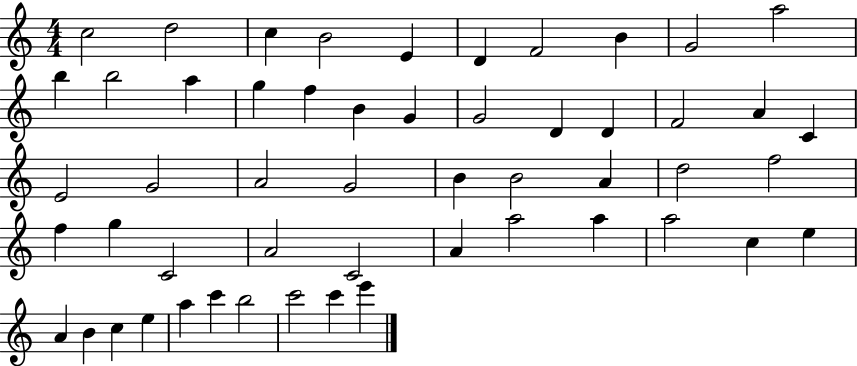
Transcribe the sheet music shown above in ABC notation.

X:1
T:
M:4/4
L:1/8
K:C
c4 d4 | c2 B4 E2 | D2 F4 B2 | G4 a4 |
b2 b4 a2 | g2 f2 B2 G2 | G4 D2 D2 | F4 A2 C2 |
E4 G4 | A4 G4 | B2 B4 A2 | d4 f4 |
f2 g2 C4 | A4 C4 | A2 a4 a2 | a4 c2 e2 |
A2 B2 c2 e2 | a2 c'2 b4 | c'4 c'2 e'2 |]